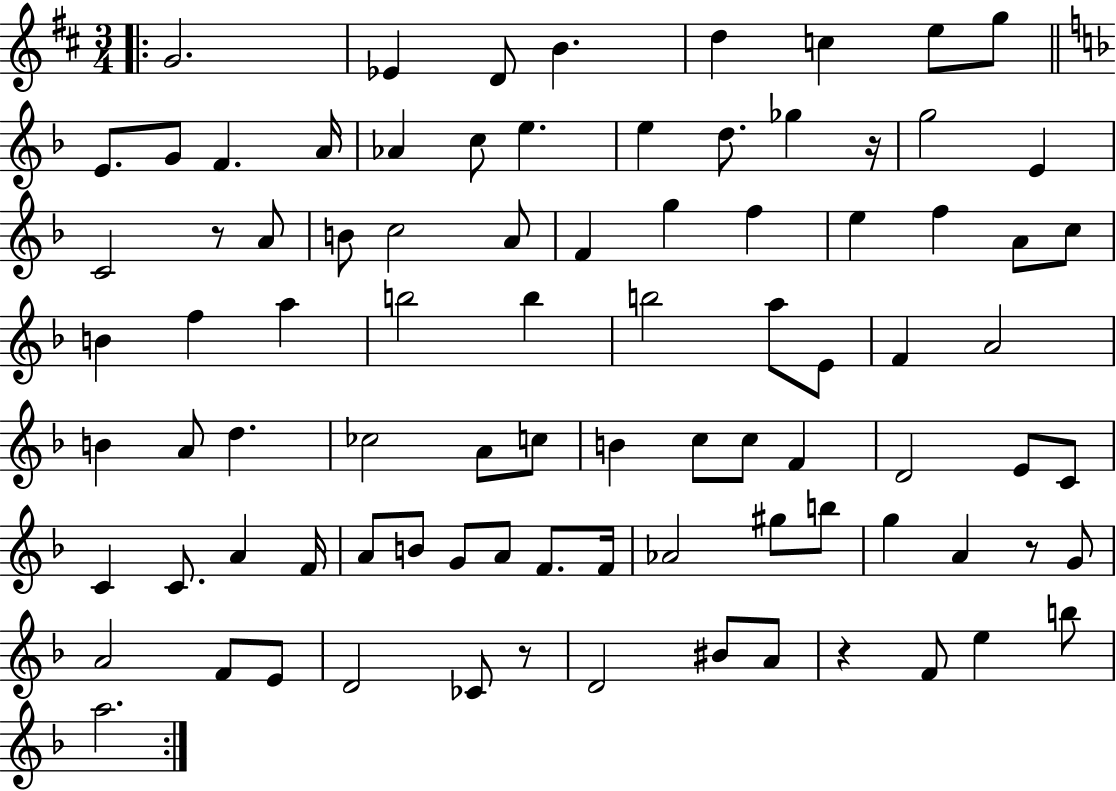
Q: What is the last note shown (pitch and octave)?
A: A5